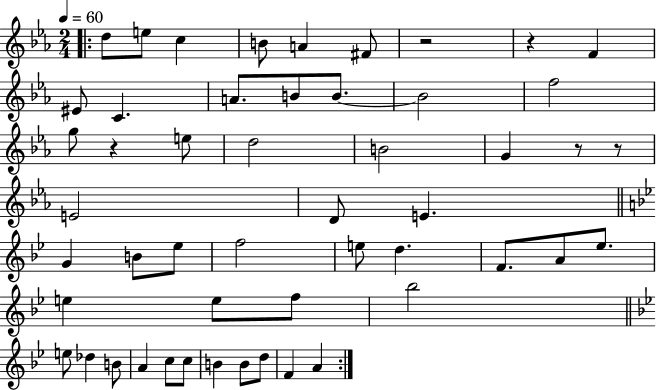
X:1
T:
M:2/4
L:1/8
Q:1/4=60
K:Eb
|: d =e c2 | =B =A2 ^F | z4 | z2 F2 |
^E C3 | =A3/2 =B =B3/2- | =B4 | f4 |
g z2 =e | d4 | =B4 | G2 z z |
=E4 | D =E3 ||
K:Bb
G2 =B e | f4 | =e d3 | F3/2 A e3/2 |
=e2 =e f | b4 ||
K:Bb
=e _d2 =B | A2 c c | =B2 =B d | F2 A2 :|